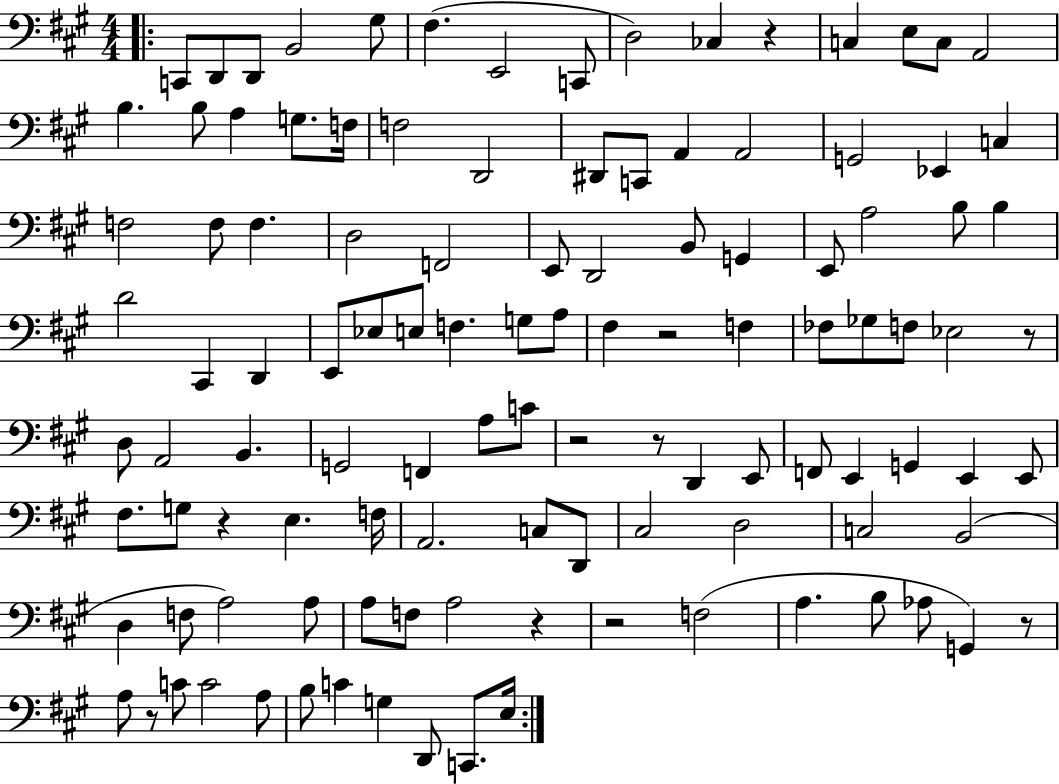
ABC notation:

X:1
T:
M:4/4
L:1/8
K:A clef=bass
|: =C,, D,, D,, B,,4 G, | (F,3 E,,4 =C,, | D,4) _C,2 z2 | =C,2 E, =C, A,,4 |
B,3 B, A,2 =G,3/2 =F,/2 | =F,4 D,,4 | ^D,, =C,, A,,2 A,,4 | =G,,4 _E,,2 =C,2 |
=F,4 =F, =F,3 | D,4 =F,,4 | E,, D,,4 B,, =G,,2 | E,, A,4 B, B,2 |
D4 C,,2 D,,2 | E,, _E, =E, =F,3 =G, A, | F,2 z4 =F,2 | _F, _G, =F, _E,4 z |
D, A,,4 B,,3 | =G,,4 =F,,2 A, =C | z4 z D,,2 E,, | =F,, E,,2 =G,,2 E,,2 E,, |
F,3/2 =G, z2 E,3 =F,/2 | A,,6 =C, D,, | C,4 D,4 | =C,4 (B,,4 |
D,2 =F, A,4) A, | A, =F, A,4 z2 | z4 (=F,4 | A,3 B, _A, =G,,2) z |
A, z =C =C4 A, | B, =C2 =G,2 D,, =C,,3/2 E,/2 :|